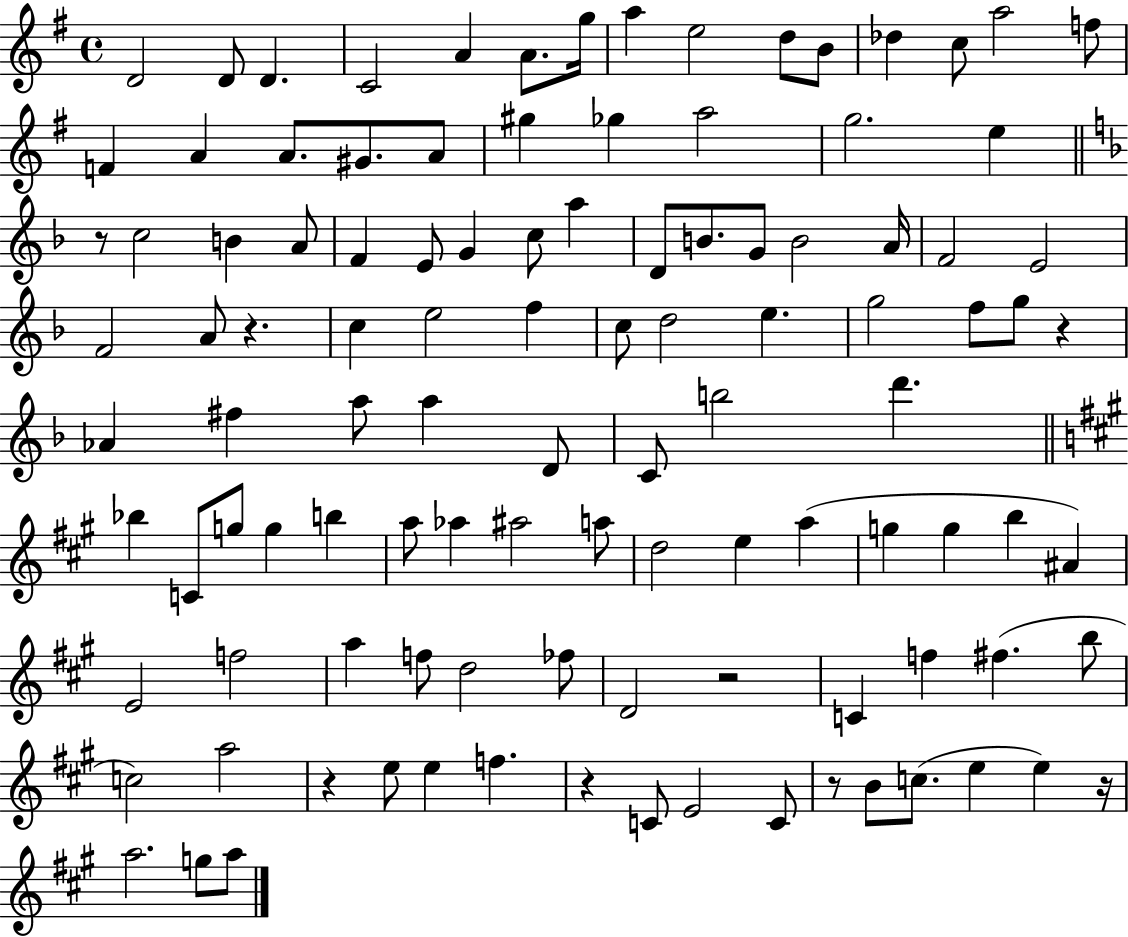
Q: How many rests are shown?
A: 8